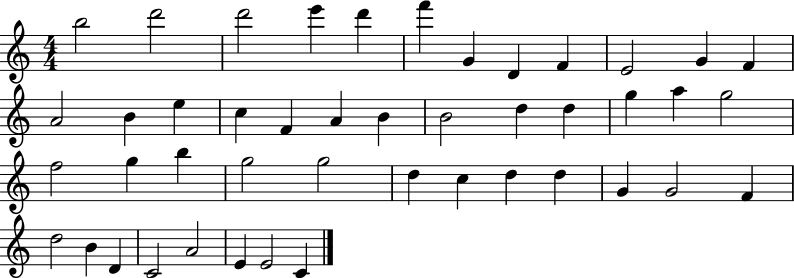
B5/h D6/h D6/h E6/q D6/q F6/q G4/q D4/q F4/q E4/h G4/q F4/q A4/h B4/q E5/q C5/q F4/q A4/q B4/q B4/h D5/q D5/q G5/q A5/q G5/h F5/h G5/q B5/q G5/h G5/h D5/q C5/q D5/q D5/q G4/q G4/h F4/q D5/h B4/q D4/q C4/h A4/h E4/q E4/h C4/q